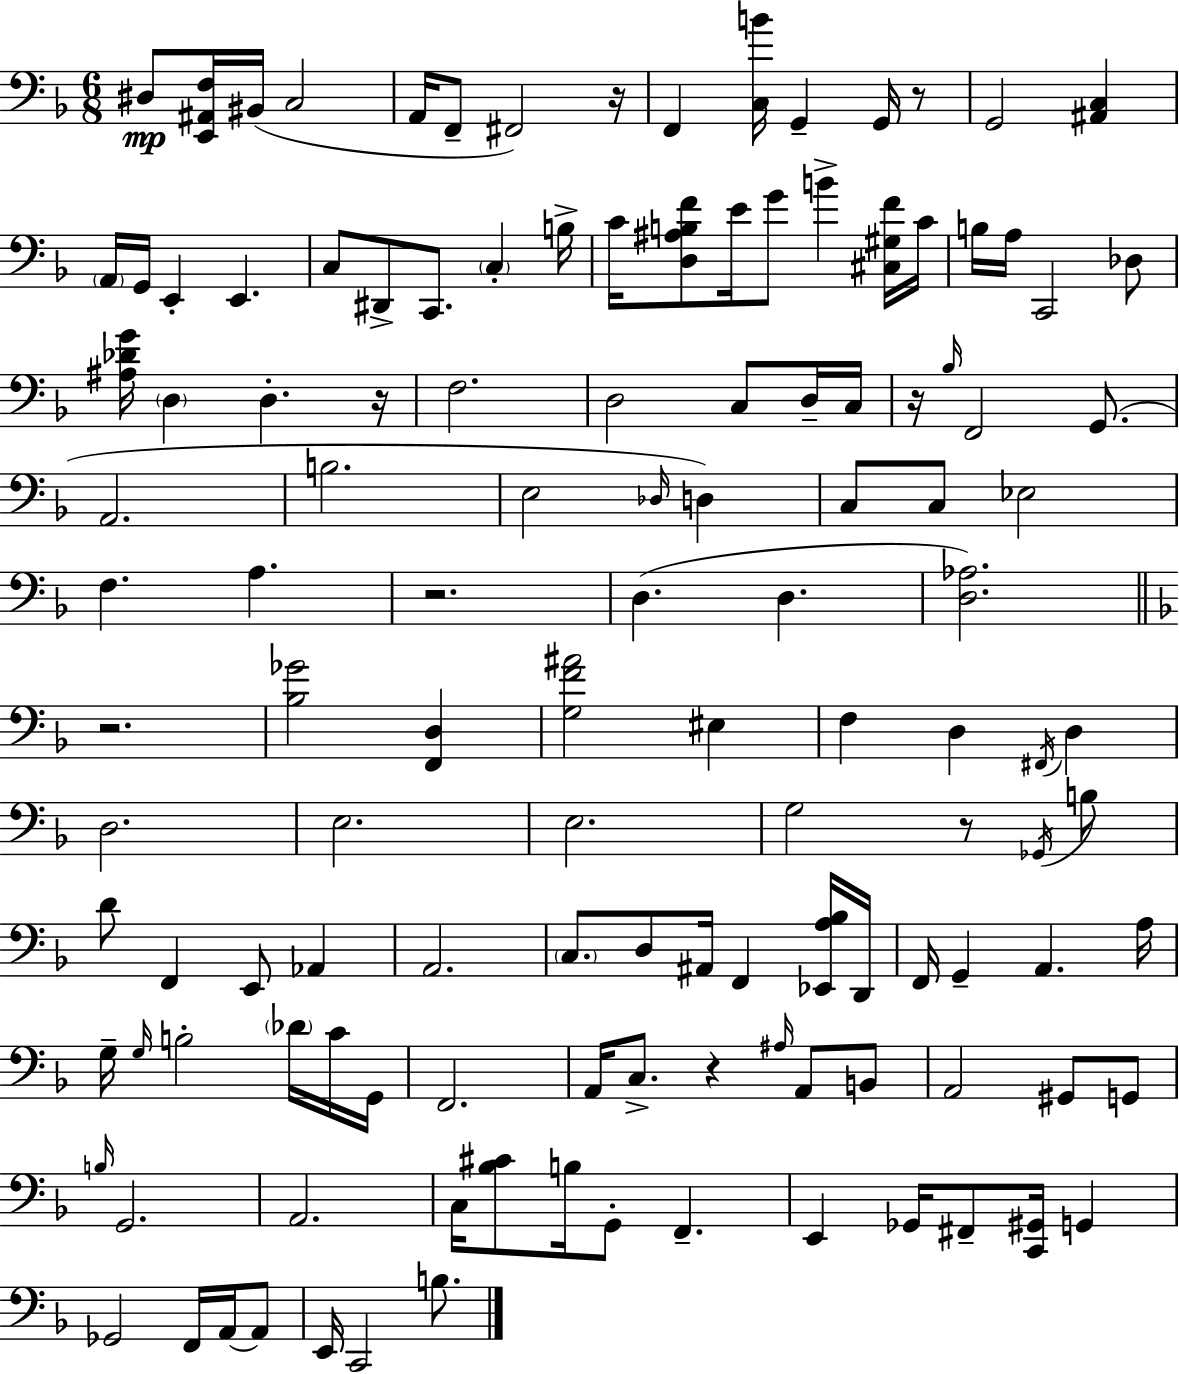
D#3/e [E2,A#2,F3]/s B#2/s C3/h A2/s F2/e F#2/h R/s F2/q [C3,B4]/s G2/q G2/s R/e G2/h [A#2,C3]/q A2/s G2/s E2/q E2/q. C3/e D#2/e C2/e. C3/q B3/s C4/s [D3,A#3,B3,F4]/e E4/s G4/e B4/q [C#3,G#3,F4]/s C4/s B3/s A3/s C2/h Db3/e [A#3,Db4,G4]/s D3/q D3/q. R/s F3/h. D3/h C3/e D3/s C3/s R/s {Bb3/s} F2/h G2/e. A2/h. B3/h. E3/h {Db3/s} D3/q C3/e C3/e Eb3/h F3/q. A3/q. R/h. D3/q. D3/q. [D3,Ab3]/h. R/h. [Bb3,Gb4]/h [F2,D3]/q [G3,F4,A#4]/h E#3/q F3/q D3/q {F#2/s} D3/q D3/h. E3/h. E3/h. G3/h R/e {Gb2/s} B3/e D4/e F2/q E2/e Ab2/q A2/h. C3/e. D3/e A#2/s F2/q [Eb2,A3,Bb3]/s D2/s F2/s G2/q A2/q. A3/s G3/s {G3/s} B3/h Db4/s C4/s G2/s F2/h. A2/s C3/e. R/q {A#3/s} A2/e B2/e A2/h G#2/e G2/e {B3/s} G2/h. A2/h. C3/s [Bb3,C#4]/e B3/s G2/e F2/q. E2/q Gb2/s F#2/e [C2,G#2]/s G2/q Gb2/h F2/s A2/s A2/e E2/s C2/h B3/e.